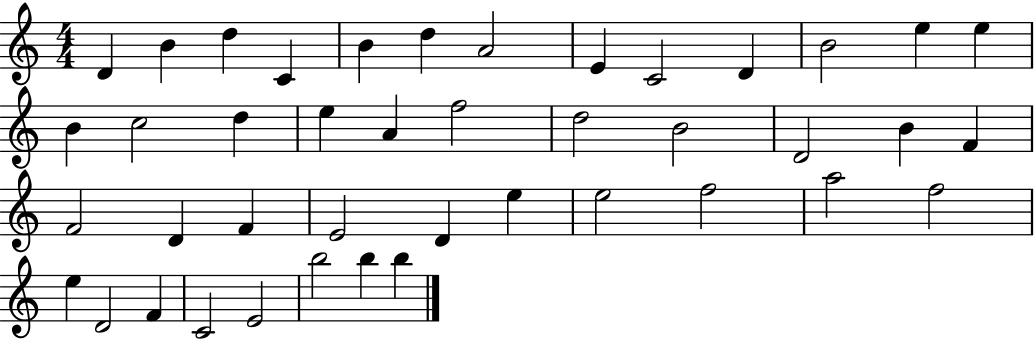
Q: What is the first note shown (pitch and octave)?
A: D4